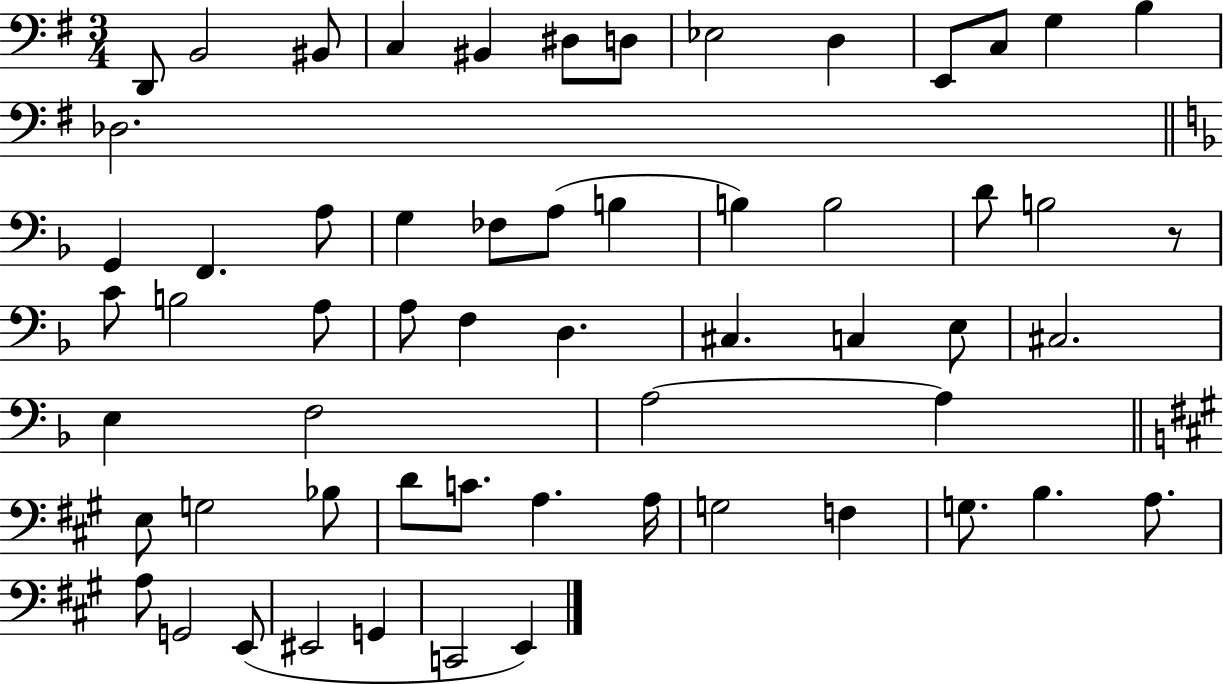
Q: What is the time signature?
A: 3/4